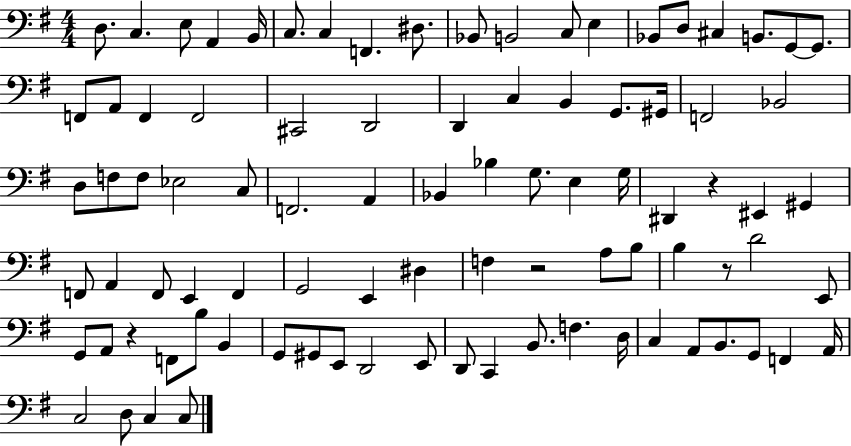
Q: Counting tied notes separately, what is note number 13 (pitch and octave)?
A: E3